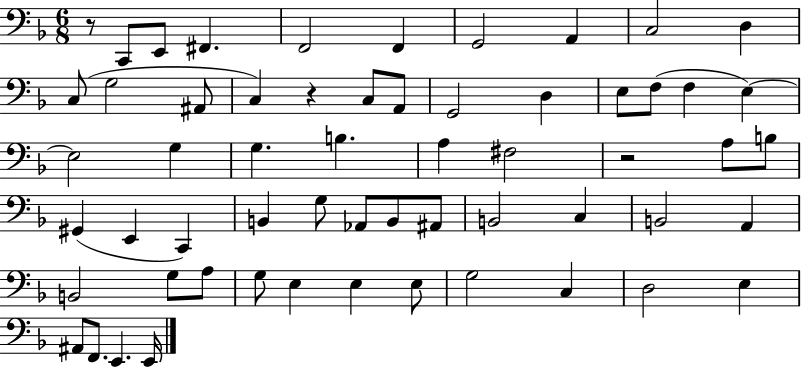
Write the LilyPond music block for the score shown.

{
  \clef bass
  \numericTimeSignature
  \time 6/8
  \key f \major
  r8 c,8 e,8 fis,4. | f,2 f,4 | g,2 a,4 | c2 d4 | \break c8( g2 ais,8 | c4) r4 c8 a,8 | g,2 d4 | e8 f8( f4 e4~) | \break e2 g4 | g4. b4. | a4 fis2 | r2 a8 b8 | \break gis,4( e,4 c,4) | b,4 g8 aes,8 b,8 ais,8 | b,2 c4 | b,2 a,4 | \break b,2 g8 a8 | g8 e4 e4 e8 | g2 c4 | d2 e4 | \break ais,8 f,8. e,4. e,16 | \bar "|."
}